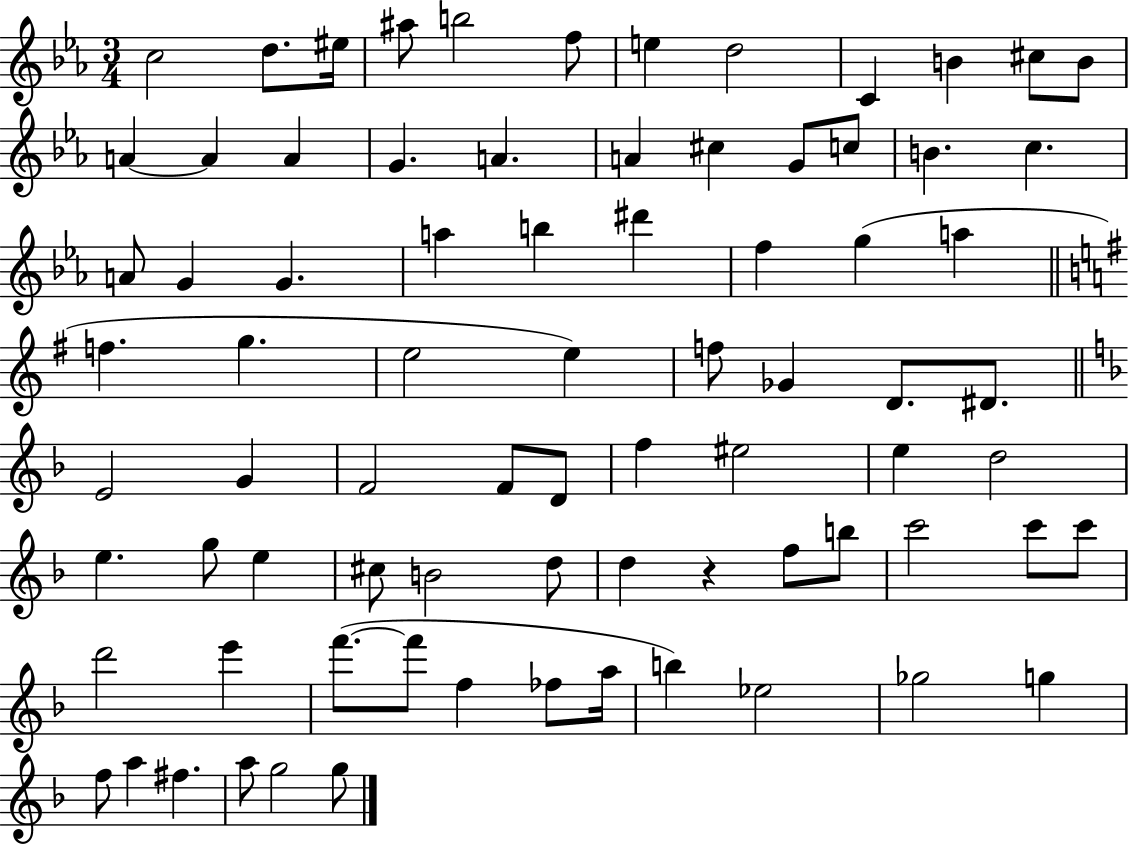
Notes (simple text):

C5/h D5/e. E#5/s A#5/e B5/h F5/e E5/q D5/h C4/q B4/q C#5/e B4/e A4/q A4/q A4/q G4/q. A4/q. A4/q C#5/q G4/e C5/e B4/q. C5/q. A4/e G4/q G4/q. A5/q B5/q D#6/q F5/q G5/q A5/q F5/q. G5/q. E5/h E5/q F5/e Gb4/q D4/e. D#4/e. E4/h G4/q F4/h F4/e D4/e F5/q E#5/h E5/q D5/h E5/q. G5/e E5/q C#5/e B4/h D5/e D5/q R/q F5/e B5/e C6/h C6/e C6/e D6/h E6/q F6/e. F6/e F5/q Fb5/e A5/s B5/q Eb5/h Gb5/h G5/q F5/e A5/q F#5/q. A5/e G5/h G5/e